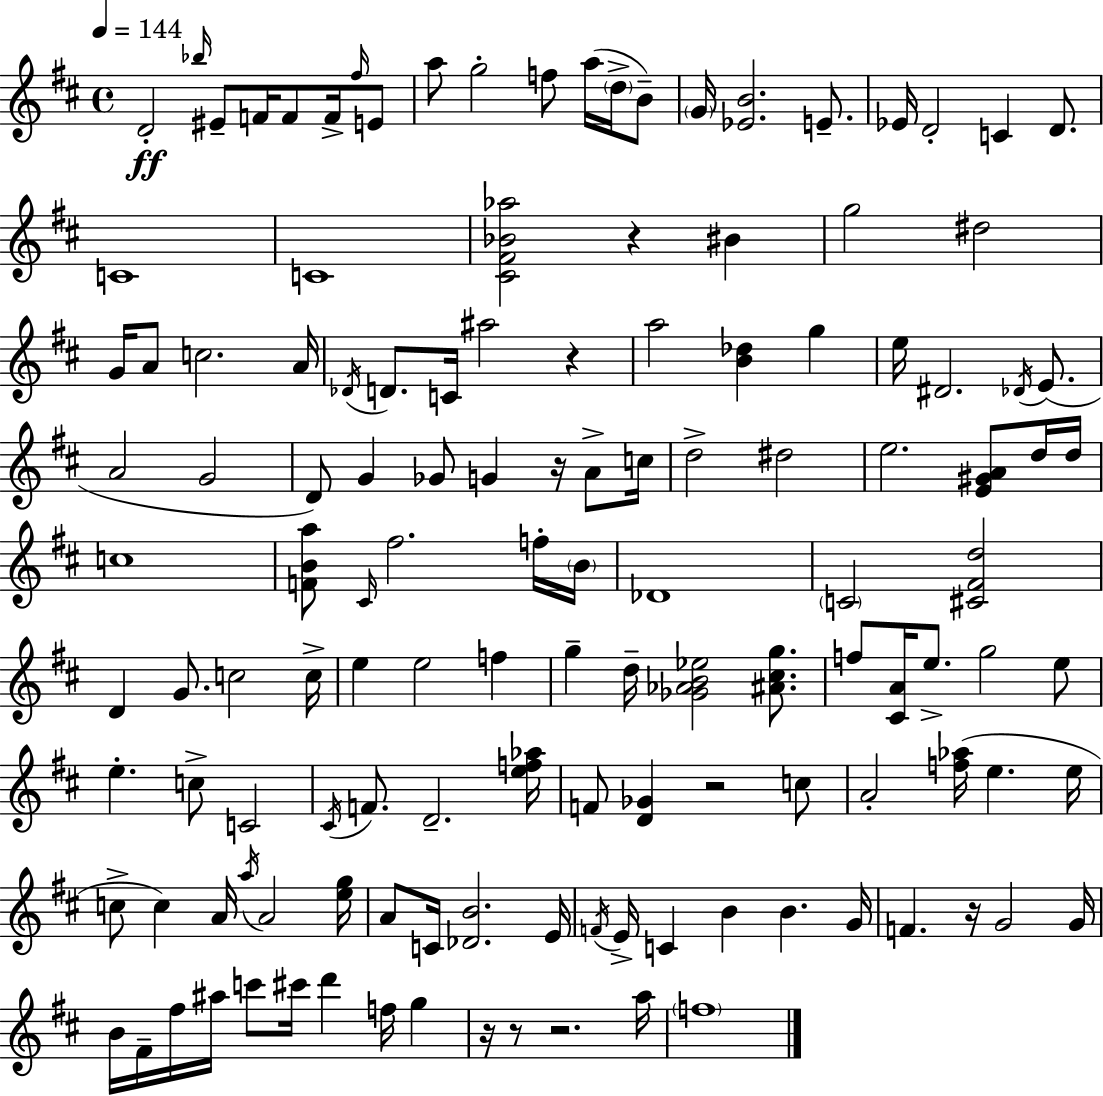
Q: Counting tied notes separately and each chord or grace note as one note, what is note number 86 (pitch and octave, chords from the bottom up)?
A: F4